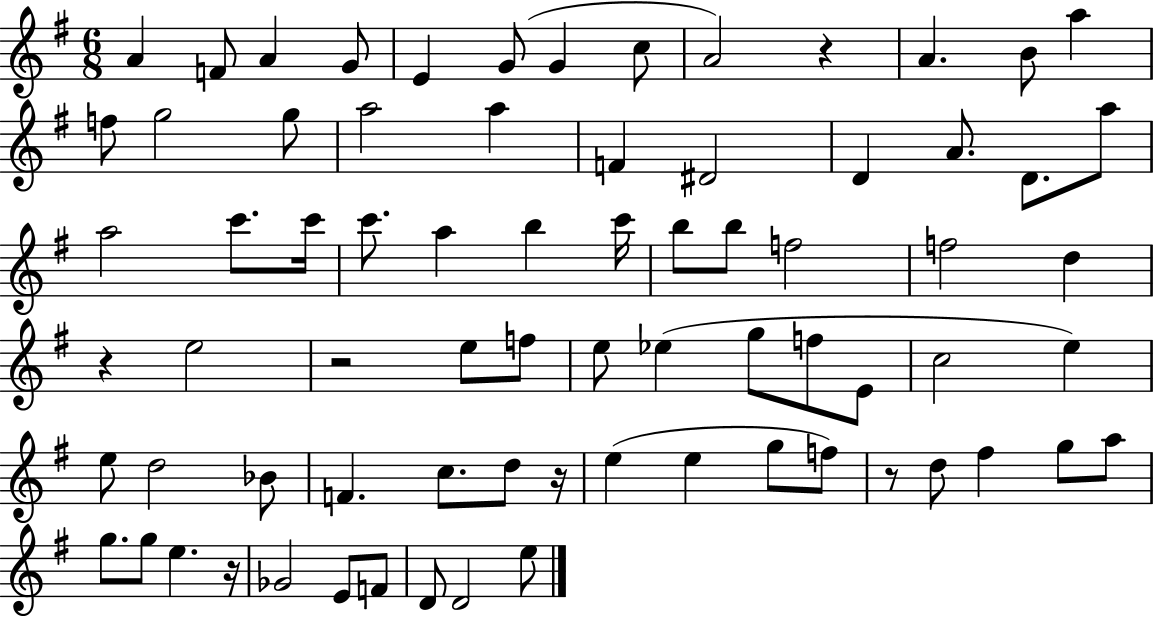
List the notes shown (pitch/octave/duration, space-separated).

A4/q F4/e A4/q G4/e E4/q G4/e G4/q C5/e A4/h R/q A4/q. B4/e A5/q F5/e G5/h G5/e A5/h A5/q F4/q D#4/h D4/q A4/e. D4/e. A5/e A5/h C6/e. C6/s C6/e. A5/q B5/q C6/s B5/e B5/e F5/h F5/h D5/q R/q E5/h R/h E5/e F5/e E5/e Eb5/q G5/e F5/e E4/e C5/h E5/q E5/e D5/h Bb4/e F4/q. C5/e. D5/e R/s E5/q E5/q G5/e F5/e R/e D5/e F#5/q G5/e A5/e G5/e. G5/e E5/q. R/s Gb4/h E4/e F4/e D4/e D4/h E5/e